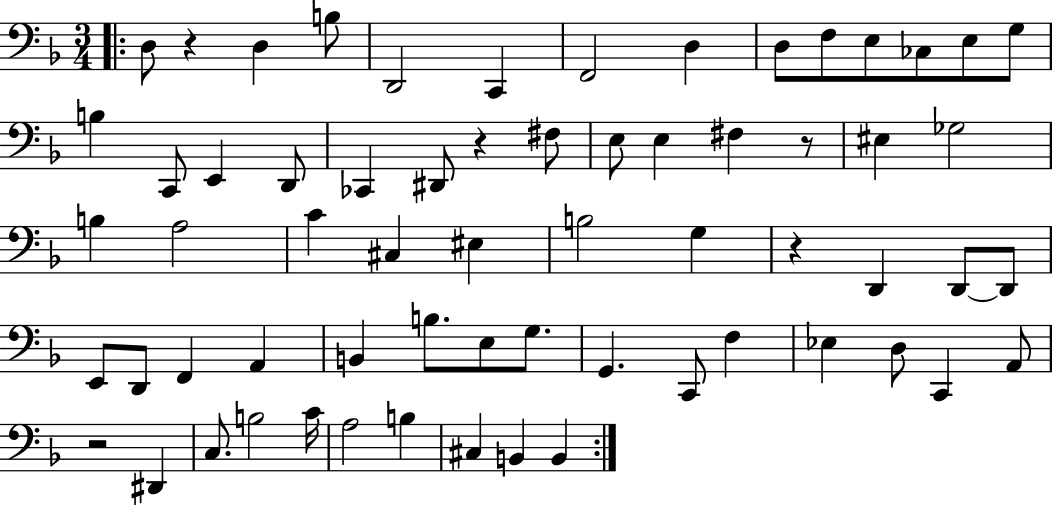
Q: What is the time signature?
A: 3/4